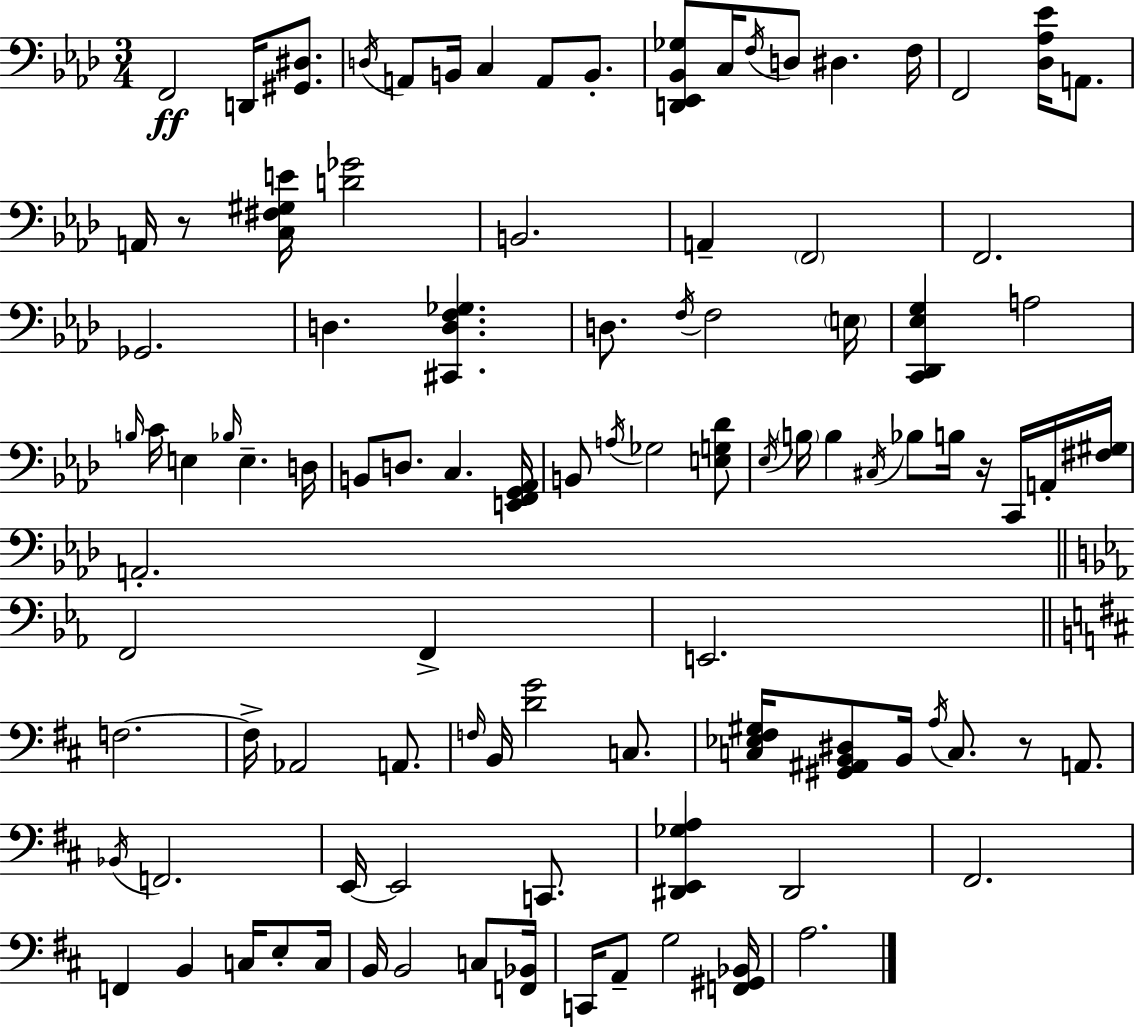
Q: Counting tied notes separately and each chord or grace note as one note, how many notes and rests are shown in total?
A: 100